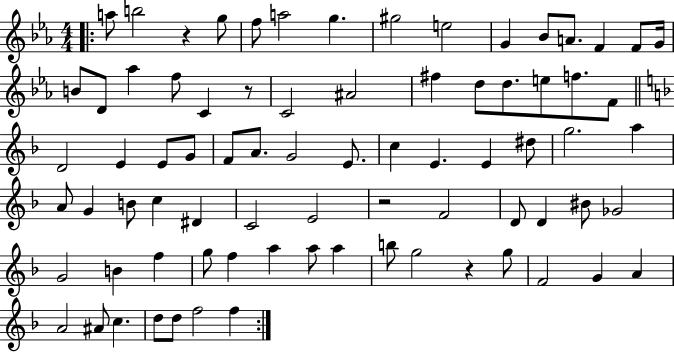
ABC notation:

X:1
T:
M:4/4
L:1/8
K:Eb
|: =a =b4 z2 g | f =a4 g3 | ^g4 =e4 | G2 B =A3/2 F2 F G/2 |
=B D a2 f C2 z | C4 ^A4 | ^f2 d d3/2 =e =f3/2 =F ||
K:F
D4 E2 E G | F A3/2 G4 E3/2 | c2 E3 E2 ^d | g6 a2 |
A G2 =B c2 ^D2 | C4 E4 | z4 F4 | D D2 ^B _G4 |
G4 =B2 f2 | g f2 a2 a a2 | =b g4 z2 g | F4 G2 A2 |
A4 ^A c3 | d d f4 f2 :|